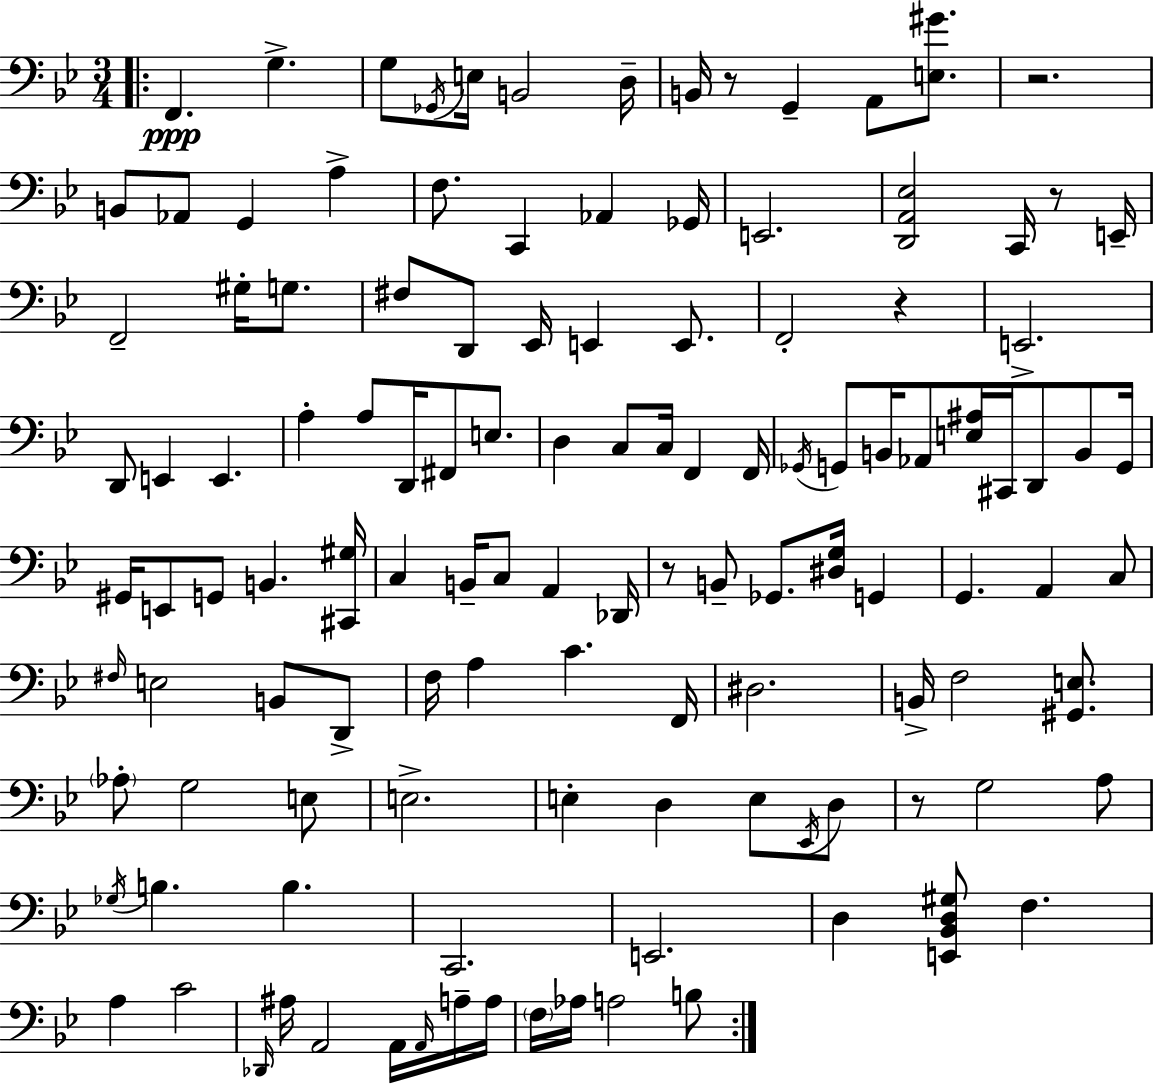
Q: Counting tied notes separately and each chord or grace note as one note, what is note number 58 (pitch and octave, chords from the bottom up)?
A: G2